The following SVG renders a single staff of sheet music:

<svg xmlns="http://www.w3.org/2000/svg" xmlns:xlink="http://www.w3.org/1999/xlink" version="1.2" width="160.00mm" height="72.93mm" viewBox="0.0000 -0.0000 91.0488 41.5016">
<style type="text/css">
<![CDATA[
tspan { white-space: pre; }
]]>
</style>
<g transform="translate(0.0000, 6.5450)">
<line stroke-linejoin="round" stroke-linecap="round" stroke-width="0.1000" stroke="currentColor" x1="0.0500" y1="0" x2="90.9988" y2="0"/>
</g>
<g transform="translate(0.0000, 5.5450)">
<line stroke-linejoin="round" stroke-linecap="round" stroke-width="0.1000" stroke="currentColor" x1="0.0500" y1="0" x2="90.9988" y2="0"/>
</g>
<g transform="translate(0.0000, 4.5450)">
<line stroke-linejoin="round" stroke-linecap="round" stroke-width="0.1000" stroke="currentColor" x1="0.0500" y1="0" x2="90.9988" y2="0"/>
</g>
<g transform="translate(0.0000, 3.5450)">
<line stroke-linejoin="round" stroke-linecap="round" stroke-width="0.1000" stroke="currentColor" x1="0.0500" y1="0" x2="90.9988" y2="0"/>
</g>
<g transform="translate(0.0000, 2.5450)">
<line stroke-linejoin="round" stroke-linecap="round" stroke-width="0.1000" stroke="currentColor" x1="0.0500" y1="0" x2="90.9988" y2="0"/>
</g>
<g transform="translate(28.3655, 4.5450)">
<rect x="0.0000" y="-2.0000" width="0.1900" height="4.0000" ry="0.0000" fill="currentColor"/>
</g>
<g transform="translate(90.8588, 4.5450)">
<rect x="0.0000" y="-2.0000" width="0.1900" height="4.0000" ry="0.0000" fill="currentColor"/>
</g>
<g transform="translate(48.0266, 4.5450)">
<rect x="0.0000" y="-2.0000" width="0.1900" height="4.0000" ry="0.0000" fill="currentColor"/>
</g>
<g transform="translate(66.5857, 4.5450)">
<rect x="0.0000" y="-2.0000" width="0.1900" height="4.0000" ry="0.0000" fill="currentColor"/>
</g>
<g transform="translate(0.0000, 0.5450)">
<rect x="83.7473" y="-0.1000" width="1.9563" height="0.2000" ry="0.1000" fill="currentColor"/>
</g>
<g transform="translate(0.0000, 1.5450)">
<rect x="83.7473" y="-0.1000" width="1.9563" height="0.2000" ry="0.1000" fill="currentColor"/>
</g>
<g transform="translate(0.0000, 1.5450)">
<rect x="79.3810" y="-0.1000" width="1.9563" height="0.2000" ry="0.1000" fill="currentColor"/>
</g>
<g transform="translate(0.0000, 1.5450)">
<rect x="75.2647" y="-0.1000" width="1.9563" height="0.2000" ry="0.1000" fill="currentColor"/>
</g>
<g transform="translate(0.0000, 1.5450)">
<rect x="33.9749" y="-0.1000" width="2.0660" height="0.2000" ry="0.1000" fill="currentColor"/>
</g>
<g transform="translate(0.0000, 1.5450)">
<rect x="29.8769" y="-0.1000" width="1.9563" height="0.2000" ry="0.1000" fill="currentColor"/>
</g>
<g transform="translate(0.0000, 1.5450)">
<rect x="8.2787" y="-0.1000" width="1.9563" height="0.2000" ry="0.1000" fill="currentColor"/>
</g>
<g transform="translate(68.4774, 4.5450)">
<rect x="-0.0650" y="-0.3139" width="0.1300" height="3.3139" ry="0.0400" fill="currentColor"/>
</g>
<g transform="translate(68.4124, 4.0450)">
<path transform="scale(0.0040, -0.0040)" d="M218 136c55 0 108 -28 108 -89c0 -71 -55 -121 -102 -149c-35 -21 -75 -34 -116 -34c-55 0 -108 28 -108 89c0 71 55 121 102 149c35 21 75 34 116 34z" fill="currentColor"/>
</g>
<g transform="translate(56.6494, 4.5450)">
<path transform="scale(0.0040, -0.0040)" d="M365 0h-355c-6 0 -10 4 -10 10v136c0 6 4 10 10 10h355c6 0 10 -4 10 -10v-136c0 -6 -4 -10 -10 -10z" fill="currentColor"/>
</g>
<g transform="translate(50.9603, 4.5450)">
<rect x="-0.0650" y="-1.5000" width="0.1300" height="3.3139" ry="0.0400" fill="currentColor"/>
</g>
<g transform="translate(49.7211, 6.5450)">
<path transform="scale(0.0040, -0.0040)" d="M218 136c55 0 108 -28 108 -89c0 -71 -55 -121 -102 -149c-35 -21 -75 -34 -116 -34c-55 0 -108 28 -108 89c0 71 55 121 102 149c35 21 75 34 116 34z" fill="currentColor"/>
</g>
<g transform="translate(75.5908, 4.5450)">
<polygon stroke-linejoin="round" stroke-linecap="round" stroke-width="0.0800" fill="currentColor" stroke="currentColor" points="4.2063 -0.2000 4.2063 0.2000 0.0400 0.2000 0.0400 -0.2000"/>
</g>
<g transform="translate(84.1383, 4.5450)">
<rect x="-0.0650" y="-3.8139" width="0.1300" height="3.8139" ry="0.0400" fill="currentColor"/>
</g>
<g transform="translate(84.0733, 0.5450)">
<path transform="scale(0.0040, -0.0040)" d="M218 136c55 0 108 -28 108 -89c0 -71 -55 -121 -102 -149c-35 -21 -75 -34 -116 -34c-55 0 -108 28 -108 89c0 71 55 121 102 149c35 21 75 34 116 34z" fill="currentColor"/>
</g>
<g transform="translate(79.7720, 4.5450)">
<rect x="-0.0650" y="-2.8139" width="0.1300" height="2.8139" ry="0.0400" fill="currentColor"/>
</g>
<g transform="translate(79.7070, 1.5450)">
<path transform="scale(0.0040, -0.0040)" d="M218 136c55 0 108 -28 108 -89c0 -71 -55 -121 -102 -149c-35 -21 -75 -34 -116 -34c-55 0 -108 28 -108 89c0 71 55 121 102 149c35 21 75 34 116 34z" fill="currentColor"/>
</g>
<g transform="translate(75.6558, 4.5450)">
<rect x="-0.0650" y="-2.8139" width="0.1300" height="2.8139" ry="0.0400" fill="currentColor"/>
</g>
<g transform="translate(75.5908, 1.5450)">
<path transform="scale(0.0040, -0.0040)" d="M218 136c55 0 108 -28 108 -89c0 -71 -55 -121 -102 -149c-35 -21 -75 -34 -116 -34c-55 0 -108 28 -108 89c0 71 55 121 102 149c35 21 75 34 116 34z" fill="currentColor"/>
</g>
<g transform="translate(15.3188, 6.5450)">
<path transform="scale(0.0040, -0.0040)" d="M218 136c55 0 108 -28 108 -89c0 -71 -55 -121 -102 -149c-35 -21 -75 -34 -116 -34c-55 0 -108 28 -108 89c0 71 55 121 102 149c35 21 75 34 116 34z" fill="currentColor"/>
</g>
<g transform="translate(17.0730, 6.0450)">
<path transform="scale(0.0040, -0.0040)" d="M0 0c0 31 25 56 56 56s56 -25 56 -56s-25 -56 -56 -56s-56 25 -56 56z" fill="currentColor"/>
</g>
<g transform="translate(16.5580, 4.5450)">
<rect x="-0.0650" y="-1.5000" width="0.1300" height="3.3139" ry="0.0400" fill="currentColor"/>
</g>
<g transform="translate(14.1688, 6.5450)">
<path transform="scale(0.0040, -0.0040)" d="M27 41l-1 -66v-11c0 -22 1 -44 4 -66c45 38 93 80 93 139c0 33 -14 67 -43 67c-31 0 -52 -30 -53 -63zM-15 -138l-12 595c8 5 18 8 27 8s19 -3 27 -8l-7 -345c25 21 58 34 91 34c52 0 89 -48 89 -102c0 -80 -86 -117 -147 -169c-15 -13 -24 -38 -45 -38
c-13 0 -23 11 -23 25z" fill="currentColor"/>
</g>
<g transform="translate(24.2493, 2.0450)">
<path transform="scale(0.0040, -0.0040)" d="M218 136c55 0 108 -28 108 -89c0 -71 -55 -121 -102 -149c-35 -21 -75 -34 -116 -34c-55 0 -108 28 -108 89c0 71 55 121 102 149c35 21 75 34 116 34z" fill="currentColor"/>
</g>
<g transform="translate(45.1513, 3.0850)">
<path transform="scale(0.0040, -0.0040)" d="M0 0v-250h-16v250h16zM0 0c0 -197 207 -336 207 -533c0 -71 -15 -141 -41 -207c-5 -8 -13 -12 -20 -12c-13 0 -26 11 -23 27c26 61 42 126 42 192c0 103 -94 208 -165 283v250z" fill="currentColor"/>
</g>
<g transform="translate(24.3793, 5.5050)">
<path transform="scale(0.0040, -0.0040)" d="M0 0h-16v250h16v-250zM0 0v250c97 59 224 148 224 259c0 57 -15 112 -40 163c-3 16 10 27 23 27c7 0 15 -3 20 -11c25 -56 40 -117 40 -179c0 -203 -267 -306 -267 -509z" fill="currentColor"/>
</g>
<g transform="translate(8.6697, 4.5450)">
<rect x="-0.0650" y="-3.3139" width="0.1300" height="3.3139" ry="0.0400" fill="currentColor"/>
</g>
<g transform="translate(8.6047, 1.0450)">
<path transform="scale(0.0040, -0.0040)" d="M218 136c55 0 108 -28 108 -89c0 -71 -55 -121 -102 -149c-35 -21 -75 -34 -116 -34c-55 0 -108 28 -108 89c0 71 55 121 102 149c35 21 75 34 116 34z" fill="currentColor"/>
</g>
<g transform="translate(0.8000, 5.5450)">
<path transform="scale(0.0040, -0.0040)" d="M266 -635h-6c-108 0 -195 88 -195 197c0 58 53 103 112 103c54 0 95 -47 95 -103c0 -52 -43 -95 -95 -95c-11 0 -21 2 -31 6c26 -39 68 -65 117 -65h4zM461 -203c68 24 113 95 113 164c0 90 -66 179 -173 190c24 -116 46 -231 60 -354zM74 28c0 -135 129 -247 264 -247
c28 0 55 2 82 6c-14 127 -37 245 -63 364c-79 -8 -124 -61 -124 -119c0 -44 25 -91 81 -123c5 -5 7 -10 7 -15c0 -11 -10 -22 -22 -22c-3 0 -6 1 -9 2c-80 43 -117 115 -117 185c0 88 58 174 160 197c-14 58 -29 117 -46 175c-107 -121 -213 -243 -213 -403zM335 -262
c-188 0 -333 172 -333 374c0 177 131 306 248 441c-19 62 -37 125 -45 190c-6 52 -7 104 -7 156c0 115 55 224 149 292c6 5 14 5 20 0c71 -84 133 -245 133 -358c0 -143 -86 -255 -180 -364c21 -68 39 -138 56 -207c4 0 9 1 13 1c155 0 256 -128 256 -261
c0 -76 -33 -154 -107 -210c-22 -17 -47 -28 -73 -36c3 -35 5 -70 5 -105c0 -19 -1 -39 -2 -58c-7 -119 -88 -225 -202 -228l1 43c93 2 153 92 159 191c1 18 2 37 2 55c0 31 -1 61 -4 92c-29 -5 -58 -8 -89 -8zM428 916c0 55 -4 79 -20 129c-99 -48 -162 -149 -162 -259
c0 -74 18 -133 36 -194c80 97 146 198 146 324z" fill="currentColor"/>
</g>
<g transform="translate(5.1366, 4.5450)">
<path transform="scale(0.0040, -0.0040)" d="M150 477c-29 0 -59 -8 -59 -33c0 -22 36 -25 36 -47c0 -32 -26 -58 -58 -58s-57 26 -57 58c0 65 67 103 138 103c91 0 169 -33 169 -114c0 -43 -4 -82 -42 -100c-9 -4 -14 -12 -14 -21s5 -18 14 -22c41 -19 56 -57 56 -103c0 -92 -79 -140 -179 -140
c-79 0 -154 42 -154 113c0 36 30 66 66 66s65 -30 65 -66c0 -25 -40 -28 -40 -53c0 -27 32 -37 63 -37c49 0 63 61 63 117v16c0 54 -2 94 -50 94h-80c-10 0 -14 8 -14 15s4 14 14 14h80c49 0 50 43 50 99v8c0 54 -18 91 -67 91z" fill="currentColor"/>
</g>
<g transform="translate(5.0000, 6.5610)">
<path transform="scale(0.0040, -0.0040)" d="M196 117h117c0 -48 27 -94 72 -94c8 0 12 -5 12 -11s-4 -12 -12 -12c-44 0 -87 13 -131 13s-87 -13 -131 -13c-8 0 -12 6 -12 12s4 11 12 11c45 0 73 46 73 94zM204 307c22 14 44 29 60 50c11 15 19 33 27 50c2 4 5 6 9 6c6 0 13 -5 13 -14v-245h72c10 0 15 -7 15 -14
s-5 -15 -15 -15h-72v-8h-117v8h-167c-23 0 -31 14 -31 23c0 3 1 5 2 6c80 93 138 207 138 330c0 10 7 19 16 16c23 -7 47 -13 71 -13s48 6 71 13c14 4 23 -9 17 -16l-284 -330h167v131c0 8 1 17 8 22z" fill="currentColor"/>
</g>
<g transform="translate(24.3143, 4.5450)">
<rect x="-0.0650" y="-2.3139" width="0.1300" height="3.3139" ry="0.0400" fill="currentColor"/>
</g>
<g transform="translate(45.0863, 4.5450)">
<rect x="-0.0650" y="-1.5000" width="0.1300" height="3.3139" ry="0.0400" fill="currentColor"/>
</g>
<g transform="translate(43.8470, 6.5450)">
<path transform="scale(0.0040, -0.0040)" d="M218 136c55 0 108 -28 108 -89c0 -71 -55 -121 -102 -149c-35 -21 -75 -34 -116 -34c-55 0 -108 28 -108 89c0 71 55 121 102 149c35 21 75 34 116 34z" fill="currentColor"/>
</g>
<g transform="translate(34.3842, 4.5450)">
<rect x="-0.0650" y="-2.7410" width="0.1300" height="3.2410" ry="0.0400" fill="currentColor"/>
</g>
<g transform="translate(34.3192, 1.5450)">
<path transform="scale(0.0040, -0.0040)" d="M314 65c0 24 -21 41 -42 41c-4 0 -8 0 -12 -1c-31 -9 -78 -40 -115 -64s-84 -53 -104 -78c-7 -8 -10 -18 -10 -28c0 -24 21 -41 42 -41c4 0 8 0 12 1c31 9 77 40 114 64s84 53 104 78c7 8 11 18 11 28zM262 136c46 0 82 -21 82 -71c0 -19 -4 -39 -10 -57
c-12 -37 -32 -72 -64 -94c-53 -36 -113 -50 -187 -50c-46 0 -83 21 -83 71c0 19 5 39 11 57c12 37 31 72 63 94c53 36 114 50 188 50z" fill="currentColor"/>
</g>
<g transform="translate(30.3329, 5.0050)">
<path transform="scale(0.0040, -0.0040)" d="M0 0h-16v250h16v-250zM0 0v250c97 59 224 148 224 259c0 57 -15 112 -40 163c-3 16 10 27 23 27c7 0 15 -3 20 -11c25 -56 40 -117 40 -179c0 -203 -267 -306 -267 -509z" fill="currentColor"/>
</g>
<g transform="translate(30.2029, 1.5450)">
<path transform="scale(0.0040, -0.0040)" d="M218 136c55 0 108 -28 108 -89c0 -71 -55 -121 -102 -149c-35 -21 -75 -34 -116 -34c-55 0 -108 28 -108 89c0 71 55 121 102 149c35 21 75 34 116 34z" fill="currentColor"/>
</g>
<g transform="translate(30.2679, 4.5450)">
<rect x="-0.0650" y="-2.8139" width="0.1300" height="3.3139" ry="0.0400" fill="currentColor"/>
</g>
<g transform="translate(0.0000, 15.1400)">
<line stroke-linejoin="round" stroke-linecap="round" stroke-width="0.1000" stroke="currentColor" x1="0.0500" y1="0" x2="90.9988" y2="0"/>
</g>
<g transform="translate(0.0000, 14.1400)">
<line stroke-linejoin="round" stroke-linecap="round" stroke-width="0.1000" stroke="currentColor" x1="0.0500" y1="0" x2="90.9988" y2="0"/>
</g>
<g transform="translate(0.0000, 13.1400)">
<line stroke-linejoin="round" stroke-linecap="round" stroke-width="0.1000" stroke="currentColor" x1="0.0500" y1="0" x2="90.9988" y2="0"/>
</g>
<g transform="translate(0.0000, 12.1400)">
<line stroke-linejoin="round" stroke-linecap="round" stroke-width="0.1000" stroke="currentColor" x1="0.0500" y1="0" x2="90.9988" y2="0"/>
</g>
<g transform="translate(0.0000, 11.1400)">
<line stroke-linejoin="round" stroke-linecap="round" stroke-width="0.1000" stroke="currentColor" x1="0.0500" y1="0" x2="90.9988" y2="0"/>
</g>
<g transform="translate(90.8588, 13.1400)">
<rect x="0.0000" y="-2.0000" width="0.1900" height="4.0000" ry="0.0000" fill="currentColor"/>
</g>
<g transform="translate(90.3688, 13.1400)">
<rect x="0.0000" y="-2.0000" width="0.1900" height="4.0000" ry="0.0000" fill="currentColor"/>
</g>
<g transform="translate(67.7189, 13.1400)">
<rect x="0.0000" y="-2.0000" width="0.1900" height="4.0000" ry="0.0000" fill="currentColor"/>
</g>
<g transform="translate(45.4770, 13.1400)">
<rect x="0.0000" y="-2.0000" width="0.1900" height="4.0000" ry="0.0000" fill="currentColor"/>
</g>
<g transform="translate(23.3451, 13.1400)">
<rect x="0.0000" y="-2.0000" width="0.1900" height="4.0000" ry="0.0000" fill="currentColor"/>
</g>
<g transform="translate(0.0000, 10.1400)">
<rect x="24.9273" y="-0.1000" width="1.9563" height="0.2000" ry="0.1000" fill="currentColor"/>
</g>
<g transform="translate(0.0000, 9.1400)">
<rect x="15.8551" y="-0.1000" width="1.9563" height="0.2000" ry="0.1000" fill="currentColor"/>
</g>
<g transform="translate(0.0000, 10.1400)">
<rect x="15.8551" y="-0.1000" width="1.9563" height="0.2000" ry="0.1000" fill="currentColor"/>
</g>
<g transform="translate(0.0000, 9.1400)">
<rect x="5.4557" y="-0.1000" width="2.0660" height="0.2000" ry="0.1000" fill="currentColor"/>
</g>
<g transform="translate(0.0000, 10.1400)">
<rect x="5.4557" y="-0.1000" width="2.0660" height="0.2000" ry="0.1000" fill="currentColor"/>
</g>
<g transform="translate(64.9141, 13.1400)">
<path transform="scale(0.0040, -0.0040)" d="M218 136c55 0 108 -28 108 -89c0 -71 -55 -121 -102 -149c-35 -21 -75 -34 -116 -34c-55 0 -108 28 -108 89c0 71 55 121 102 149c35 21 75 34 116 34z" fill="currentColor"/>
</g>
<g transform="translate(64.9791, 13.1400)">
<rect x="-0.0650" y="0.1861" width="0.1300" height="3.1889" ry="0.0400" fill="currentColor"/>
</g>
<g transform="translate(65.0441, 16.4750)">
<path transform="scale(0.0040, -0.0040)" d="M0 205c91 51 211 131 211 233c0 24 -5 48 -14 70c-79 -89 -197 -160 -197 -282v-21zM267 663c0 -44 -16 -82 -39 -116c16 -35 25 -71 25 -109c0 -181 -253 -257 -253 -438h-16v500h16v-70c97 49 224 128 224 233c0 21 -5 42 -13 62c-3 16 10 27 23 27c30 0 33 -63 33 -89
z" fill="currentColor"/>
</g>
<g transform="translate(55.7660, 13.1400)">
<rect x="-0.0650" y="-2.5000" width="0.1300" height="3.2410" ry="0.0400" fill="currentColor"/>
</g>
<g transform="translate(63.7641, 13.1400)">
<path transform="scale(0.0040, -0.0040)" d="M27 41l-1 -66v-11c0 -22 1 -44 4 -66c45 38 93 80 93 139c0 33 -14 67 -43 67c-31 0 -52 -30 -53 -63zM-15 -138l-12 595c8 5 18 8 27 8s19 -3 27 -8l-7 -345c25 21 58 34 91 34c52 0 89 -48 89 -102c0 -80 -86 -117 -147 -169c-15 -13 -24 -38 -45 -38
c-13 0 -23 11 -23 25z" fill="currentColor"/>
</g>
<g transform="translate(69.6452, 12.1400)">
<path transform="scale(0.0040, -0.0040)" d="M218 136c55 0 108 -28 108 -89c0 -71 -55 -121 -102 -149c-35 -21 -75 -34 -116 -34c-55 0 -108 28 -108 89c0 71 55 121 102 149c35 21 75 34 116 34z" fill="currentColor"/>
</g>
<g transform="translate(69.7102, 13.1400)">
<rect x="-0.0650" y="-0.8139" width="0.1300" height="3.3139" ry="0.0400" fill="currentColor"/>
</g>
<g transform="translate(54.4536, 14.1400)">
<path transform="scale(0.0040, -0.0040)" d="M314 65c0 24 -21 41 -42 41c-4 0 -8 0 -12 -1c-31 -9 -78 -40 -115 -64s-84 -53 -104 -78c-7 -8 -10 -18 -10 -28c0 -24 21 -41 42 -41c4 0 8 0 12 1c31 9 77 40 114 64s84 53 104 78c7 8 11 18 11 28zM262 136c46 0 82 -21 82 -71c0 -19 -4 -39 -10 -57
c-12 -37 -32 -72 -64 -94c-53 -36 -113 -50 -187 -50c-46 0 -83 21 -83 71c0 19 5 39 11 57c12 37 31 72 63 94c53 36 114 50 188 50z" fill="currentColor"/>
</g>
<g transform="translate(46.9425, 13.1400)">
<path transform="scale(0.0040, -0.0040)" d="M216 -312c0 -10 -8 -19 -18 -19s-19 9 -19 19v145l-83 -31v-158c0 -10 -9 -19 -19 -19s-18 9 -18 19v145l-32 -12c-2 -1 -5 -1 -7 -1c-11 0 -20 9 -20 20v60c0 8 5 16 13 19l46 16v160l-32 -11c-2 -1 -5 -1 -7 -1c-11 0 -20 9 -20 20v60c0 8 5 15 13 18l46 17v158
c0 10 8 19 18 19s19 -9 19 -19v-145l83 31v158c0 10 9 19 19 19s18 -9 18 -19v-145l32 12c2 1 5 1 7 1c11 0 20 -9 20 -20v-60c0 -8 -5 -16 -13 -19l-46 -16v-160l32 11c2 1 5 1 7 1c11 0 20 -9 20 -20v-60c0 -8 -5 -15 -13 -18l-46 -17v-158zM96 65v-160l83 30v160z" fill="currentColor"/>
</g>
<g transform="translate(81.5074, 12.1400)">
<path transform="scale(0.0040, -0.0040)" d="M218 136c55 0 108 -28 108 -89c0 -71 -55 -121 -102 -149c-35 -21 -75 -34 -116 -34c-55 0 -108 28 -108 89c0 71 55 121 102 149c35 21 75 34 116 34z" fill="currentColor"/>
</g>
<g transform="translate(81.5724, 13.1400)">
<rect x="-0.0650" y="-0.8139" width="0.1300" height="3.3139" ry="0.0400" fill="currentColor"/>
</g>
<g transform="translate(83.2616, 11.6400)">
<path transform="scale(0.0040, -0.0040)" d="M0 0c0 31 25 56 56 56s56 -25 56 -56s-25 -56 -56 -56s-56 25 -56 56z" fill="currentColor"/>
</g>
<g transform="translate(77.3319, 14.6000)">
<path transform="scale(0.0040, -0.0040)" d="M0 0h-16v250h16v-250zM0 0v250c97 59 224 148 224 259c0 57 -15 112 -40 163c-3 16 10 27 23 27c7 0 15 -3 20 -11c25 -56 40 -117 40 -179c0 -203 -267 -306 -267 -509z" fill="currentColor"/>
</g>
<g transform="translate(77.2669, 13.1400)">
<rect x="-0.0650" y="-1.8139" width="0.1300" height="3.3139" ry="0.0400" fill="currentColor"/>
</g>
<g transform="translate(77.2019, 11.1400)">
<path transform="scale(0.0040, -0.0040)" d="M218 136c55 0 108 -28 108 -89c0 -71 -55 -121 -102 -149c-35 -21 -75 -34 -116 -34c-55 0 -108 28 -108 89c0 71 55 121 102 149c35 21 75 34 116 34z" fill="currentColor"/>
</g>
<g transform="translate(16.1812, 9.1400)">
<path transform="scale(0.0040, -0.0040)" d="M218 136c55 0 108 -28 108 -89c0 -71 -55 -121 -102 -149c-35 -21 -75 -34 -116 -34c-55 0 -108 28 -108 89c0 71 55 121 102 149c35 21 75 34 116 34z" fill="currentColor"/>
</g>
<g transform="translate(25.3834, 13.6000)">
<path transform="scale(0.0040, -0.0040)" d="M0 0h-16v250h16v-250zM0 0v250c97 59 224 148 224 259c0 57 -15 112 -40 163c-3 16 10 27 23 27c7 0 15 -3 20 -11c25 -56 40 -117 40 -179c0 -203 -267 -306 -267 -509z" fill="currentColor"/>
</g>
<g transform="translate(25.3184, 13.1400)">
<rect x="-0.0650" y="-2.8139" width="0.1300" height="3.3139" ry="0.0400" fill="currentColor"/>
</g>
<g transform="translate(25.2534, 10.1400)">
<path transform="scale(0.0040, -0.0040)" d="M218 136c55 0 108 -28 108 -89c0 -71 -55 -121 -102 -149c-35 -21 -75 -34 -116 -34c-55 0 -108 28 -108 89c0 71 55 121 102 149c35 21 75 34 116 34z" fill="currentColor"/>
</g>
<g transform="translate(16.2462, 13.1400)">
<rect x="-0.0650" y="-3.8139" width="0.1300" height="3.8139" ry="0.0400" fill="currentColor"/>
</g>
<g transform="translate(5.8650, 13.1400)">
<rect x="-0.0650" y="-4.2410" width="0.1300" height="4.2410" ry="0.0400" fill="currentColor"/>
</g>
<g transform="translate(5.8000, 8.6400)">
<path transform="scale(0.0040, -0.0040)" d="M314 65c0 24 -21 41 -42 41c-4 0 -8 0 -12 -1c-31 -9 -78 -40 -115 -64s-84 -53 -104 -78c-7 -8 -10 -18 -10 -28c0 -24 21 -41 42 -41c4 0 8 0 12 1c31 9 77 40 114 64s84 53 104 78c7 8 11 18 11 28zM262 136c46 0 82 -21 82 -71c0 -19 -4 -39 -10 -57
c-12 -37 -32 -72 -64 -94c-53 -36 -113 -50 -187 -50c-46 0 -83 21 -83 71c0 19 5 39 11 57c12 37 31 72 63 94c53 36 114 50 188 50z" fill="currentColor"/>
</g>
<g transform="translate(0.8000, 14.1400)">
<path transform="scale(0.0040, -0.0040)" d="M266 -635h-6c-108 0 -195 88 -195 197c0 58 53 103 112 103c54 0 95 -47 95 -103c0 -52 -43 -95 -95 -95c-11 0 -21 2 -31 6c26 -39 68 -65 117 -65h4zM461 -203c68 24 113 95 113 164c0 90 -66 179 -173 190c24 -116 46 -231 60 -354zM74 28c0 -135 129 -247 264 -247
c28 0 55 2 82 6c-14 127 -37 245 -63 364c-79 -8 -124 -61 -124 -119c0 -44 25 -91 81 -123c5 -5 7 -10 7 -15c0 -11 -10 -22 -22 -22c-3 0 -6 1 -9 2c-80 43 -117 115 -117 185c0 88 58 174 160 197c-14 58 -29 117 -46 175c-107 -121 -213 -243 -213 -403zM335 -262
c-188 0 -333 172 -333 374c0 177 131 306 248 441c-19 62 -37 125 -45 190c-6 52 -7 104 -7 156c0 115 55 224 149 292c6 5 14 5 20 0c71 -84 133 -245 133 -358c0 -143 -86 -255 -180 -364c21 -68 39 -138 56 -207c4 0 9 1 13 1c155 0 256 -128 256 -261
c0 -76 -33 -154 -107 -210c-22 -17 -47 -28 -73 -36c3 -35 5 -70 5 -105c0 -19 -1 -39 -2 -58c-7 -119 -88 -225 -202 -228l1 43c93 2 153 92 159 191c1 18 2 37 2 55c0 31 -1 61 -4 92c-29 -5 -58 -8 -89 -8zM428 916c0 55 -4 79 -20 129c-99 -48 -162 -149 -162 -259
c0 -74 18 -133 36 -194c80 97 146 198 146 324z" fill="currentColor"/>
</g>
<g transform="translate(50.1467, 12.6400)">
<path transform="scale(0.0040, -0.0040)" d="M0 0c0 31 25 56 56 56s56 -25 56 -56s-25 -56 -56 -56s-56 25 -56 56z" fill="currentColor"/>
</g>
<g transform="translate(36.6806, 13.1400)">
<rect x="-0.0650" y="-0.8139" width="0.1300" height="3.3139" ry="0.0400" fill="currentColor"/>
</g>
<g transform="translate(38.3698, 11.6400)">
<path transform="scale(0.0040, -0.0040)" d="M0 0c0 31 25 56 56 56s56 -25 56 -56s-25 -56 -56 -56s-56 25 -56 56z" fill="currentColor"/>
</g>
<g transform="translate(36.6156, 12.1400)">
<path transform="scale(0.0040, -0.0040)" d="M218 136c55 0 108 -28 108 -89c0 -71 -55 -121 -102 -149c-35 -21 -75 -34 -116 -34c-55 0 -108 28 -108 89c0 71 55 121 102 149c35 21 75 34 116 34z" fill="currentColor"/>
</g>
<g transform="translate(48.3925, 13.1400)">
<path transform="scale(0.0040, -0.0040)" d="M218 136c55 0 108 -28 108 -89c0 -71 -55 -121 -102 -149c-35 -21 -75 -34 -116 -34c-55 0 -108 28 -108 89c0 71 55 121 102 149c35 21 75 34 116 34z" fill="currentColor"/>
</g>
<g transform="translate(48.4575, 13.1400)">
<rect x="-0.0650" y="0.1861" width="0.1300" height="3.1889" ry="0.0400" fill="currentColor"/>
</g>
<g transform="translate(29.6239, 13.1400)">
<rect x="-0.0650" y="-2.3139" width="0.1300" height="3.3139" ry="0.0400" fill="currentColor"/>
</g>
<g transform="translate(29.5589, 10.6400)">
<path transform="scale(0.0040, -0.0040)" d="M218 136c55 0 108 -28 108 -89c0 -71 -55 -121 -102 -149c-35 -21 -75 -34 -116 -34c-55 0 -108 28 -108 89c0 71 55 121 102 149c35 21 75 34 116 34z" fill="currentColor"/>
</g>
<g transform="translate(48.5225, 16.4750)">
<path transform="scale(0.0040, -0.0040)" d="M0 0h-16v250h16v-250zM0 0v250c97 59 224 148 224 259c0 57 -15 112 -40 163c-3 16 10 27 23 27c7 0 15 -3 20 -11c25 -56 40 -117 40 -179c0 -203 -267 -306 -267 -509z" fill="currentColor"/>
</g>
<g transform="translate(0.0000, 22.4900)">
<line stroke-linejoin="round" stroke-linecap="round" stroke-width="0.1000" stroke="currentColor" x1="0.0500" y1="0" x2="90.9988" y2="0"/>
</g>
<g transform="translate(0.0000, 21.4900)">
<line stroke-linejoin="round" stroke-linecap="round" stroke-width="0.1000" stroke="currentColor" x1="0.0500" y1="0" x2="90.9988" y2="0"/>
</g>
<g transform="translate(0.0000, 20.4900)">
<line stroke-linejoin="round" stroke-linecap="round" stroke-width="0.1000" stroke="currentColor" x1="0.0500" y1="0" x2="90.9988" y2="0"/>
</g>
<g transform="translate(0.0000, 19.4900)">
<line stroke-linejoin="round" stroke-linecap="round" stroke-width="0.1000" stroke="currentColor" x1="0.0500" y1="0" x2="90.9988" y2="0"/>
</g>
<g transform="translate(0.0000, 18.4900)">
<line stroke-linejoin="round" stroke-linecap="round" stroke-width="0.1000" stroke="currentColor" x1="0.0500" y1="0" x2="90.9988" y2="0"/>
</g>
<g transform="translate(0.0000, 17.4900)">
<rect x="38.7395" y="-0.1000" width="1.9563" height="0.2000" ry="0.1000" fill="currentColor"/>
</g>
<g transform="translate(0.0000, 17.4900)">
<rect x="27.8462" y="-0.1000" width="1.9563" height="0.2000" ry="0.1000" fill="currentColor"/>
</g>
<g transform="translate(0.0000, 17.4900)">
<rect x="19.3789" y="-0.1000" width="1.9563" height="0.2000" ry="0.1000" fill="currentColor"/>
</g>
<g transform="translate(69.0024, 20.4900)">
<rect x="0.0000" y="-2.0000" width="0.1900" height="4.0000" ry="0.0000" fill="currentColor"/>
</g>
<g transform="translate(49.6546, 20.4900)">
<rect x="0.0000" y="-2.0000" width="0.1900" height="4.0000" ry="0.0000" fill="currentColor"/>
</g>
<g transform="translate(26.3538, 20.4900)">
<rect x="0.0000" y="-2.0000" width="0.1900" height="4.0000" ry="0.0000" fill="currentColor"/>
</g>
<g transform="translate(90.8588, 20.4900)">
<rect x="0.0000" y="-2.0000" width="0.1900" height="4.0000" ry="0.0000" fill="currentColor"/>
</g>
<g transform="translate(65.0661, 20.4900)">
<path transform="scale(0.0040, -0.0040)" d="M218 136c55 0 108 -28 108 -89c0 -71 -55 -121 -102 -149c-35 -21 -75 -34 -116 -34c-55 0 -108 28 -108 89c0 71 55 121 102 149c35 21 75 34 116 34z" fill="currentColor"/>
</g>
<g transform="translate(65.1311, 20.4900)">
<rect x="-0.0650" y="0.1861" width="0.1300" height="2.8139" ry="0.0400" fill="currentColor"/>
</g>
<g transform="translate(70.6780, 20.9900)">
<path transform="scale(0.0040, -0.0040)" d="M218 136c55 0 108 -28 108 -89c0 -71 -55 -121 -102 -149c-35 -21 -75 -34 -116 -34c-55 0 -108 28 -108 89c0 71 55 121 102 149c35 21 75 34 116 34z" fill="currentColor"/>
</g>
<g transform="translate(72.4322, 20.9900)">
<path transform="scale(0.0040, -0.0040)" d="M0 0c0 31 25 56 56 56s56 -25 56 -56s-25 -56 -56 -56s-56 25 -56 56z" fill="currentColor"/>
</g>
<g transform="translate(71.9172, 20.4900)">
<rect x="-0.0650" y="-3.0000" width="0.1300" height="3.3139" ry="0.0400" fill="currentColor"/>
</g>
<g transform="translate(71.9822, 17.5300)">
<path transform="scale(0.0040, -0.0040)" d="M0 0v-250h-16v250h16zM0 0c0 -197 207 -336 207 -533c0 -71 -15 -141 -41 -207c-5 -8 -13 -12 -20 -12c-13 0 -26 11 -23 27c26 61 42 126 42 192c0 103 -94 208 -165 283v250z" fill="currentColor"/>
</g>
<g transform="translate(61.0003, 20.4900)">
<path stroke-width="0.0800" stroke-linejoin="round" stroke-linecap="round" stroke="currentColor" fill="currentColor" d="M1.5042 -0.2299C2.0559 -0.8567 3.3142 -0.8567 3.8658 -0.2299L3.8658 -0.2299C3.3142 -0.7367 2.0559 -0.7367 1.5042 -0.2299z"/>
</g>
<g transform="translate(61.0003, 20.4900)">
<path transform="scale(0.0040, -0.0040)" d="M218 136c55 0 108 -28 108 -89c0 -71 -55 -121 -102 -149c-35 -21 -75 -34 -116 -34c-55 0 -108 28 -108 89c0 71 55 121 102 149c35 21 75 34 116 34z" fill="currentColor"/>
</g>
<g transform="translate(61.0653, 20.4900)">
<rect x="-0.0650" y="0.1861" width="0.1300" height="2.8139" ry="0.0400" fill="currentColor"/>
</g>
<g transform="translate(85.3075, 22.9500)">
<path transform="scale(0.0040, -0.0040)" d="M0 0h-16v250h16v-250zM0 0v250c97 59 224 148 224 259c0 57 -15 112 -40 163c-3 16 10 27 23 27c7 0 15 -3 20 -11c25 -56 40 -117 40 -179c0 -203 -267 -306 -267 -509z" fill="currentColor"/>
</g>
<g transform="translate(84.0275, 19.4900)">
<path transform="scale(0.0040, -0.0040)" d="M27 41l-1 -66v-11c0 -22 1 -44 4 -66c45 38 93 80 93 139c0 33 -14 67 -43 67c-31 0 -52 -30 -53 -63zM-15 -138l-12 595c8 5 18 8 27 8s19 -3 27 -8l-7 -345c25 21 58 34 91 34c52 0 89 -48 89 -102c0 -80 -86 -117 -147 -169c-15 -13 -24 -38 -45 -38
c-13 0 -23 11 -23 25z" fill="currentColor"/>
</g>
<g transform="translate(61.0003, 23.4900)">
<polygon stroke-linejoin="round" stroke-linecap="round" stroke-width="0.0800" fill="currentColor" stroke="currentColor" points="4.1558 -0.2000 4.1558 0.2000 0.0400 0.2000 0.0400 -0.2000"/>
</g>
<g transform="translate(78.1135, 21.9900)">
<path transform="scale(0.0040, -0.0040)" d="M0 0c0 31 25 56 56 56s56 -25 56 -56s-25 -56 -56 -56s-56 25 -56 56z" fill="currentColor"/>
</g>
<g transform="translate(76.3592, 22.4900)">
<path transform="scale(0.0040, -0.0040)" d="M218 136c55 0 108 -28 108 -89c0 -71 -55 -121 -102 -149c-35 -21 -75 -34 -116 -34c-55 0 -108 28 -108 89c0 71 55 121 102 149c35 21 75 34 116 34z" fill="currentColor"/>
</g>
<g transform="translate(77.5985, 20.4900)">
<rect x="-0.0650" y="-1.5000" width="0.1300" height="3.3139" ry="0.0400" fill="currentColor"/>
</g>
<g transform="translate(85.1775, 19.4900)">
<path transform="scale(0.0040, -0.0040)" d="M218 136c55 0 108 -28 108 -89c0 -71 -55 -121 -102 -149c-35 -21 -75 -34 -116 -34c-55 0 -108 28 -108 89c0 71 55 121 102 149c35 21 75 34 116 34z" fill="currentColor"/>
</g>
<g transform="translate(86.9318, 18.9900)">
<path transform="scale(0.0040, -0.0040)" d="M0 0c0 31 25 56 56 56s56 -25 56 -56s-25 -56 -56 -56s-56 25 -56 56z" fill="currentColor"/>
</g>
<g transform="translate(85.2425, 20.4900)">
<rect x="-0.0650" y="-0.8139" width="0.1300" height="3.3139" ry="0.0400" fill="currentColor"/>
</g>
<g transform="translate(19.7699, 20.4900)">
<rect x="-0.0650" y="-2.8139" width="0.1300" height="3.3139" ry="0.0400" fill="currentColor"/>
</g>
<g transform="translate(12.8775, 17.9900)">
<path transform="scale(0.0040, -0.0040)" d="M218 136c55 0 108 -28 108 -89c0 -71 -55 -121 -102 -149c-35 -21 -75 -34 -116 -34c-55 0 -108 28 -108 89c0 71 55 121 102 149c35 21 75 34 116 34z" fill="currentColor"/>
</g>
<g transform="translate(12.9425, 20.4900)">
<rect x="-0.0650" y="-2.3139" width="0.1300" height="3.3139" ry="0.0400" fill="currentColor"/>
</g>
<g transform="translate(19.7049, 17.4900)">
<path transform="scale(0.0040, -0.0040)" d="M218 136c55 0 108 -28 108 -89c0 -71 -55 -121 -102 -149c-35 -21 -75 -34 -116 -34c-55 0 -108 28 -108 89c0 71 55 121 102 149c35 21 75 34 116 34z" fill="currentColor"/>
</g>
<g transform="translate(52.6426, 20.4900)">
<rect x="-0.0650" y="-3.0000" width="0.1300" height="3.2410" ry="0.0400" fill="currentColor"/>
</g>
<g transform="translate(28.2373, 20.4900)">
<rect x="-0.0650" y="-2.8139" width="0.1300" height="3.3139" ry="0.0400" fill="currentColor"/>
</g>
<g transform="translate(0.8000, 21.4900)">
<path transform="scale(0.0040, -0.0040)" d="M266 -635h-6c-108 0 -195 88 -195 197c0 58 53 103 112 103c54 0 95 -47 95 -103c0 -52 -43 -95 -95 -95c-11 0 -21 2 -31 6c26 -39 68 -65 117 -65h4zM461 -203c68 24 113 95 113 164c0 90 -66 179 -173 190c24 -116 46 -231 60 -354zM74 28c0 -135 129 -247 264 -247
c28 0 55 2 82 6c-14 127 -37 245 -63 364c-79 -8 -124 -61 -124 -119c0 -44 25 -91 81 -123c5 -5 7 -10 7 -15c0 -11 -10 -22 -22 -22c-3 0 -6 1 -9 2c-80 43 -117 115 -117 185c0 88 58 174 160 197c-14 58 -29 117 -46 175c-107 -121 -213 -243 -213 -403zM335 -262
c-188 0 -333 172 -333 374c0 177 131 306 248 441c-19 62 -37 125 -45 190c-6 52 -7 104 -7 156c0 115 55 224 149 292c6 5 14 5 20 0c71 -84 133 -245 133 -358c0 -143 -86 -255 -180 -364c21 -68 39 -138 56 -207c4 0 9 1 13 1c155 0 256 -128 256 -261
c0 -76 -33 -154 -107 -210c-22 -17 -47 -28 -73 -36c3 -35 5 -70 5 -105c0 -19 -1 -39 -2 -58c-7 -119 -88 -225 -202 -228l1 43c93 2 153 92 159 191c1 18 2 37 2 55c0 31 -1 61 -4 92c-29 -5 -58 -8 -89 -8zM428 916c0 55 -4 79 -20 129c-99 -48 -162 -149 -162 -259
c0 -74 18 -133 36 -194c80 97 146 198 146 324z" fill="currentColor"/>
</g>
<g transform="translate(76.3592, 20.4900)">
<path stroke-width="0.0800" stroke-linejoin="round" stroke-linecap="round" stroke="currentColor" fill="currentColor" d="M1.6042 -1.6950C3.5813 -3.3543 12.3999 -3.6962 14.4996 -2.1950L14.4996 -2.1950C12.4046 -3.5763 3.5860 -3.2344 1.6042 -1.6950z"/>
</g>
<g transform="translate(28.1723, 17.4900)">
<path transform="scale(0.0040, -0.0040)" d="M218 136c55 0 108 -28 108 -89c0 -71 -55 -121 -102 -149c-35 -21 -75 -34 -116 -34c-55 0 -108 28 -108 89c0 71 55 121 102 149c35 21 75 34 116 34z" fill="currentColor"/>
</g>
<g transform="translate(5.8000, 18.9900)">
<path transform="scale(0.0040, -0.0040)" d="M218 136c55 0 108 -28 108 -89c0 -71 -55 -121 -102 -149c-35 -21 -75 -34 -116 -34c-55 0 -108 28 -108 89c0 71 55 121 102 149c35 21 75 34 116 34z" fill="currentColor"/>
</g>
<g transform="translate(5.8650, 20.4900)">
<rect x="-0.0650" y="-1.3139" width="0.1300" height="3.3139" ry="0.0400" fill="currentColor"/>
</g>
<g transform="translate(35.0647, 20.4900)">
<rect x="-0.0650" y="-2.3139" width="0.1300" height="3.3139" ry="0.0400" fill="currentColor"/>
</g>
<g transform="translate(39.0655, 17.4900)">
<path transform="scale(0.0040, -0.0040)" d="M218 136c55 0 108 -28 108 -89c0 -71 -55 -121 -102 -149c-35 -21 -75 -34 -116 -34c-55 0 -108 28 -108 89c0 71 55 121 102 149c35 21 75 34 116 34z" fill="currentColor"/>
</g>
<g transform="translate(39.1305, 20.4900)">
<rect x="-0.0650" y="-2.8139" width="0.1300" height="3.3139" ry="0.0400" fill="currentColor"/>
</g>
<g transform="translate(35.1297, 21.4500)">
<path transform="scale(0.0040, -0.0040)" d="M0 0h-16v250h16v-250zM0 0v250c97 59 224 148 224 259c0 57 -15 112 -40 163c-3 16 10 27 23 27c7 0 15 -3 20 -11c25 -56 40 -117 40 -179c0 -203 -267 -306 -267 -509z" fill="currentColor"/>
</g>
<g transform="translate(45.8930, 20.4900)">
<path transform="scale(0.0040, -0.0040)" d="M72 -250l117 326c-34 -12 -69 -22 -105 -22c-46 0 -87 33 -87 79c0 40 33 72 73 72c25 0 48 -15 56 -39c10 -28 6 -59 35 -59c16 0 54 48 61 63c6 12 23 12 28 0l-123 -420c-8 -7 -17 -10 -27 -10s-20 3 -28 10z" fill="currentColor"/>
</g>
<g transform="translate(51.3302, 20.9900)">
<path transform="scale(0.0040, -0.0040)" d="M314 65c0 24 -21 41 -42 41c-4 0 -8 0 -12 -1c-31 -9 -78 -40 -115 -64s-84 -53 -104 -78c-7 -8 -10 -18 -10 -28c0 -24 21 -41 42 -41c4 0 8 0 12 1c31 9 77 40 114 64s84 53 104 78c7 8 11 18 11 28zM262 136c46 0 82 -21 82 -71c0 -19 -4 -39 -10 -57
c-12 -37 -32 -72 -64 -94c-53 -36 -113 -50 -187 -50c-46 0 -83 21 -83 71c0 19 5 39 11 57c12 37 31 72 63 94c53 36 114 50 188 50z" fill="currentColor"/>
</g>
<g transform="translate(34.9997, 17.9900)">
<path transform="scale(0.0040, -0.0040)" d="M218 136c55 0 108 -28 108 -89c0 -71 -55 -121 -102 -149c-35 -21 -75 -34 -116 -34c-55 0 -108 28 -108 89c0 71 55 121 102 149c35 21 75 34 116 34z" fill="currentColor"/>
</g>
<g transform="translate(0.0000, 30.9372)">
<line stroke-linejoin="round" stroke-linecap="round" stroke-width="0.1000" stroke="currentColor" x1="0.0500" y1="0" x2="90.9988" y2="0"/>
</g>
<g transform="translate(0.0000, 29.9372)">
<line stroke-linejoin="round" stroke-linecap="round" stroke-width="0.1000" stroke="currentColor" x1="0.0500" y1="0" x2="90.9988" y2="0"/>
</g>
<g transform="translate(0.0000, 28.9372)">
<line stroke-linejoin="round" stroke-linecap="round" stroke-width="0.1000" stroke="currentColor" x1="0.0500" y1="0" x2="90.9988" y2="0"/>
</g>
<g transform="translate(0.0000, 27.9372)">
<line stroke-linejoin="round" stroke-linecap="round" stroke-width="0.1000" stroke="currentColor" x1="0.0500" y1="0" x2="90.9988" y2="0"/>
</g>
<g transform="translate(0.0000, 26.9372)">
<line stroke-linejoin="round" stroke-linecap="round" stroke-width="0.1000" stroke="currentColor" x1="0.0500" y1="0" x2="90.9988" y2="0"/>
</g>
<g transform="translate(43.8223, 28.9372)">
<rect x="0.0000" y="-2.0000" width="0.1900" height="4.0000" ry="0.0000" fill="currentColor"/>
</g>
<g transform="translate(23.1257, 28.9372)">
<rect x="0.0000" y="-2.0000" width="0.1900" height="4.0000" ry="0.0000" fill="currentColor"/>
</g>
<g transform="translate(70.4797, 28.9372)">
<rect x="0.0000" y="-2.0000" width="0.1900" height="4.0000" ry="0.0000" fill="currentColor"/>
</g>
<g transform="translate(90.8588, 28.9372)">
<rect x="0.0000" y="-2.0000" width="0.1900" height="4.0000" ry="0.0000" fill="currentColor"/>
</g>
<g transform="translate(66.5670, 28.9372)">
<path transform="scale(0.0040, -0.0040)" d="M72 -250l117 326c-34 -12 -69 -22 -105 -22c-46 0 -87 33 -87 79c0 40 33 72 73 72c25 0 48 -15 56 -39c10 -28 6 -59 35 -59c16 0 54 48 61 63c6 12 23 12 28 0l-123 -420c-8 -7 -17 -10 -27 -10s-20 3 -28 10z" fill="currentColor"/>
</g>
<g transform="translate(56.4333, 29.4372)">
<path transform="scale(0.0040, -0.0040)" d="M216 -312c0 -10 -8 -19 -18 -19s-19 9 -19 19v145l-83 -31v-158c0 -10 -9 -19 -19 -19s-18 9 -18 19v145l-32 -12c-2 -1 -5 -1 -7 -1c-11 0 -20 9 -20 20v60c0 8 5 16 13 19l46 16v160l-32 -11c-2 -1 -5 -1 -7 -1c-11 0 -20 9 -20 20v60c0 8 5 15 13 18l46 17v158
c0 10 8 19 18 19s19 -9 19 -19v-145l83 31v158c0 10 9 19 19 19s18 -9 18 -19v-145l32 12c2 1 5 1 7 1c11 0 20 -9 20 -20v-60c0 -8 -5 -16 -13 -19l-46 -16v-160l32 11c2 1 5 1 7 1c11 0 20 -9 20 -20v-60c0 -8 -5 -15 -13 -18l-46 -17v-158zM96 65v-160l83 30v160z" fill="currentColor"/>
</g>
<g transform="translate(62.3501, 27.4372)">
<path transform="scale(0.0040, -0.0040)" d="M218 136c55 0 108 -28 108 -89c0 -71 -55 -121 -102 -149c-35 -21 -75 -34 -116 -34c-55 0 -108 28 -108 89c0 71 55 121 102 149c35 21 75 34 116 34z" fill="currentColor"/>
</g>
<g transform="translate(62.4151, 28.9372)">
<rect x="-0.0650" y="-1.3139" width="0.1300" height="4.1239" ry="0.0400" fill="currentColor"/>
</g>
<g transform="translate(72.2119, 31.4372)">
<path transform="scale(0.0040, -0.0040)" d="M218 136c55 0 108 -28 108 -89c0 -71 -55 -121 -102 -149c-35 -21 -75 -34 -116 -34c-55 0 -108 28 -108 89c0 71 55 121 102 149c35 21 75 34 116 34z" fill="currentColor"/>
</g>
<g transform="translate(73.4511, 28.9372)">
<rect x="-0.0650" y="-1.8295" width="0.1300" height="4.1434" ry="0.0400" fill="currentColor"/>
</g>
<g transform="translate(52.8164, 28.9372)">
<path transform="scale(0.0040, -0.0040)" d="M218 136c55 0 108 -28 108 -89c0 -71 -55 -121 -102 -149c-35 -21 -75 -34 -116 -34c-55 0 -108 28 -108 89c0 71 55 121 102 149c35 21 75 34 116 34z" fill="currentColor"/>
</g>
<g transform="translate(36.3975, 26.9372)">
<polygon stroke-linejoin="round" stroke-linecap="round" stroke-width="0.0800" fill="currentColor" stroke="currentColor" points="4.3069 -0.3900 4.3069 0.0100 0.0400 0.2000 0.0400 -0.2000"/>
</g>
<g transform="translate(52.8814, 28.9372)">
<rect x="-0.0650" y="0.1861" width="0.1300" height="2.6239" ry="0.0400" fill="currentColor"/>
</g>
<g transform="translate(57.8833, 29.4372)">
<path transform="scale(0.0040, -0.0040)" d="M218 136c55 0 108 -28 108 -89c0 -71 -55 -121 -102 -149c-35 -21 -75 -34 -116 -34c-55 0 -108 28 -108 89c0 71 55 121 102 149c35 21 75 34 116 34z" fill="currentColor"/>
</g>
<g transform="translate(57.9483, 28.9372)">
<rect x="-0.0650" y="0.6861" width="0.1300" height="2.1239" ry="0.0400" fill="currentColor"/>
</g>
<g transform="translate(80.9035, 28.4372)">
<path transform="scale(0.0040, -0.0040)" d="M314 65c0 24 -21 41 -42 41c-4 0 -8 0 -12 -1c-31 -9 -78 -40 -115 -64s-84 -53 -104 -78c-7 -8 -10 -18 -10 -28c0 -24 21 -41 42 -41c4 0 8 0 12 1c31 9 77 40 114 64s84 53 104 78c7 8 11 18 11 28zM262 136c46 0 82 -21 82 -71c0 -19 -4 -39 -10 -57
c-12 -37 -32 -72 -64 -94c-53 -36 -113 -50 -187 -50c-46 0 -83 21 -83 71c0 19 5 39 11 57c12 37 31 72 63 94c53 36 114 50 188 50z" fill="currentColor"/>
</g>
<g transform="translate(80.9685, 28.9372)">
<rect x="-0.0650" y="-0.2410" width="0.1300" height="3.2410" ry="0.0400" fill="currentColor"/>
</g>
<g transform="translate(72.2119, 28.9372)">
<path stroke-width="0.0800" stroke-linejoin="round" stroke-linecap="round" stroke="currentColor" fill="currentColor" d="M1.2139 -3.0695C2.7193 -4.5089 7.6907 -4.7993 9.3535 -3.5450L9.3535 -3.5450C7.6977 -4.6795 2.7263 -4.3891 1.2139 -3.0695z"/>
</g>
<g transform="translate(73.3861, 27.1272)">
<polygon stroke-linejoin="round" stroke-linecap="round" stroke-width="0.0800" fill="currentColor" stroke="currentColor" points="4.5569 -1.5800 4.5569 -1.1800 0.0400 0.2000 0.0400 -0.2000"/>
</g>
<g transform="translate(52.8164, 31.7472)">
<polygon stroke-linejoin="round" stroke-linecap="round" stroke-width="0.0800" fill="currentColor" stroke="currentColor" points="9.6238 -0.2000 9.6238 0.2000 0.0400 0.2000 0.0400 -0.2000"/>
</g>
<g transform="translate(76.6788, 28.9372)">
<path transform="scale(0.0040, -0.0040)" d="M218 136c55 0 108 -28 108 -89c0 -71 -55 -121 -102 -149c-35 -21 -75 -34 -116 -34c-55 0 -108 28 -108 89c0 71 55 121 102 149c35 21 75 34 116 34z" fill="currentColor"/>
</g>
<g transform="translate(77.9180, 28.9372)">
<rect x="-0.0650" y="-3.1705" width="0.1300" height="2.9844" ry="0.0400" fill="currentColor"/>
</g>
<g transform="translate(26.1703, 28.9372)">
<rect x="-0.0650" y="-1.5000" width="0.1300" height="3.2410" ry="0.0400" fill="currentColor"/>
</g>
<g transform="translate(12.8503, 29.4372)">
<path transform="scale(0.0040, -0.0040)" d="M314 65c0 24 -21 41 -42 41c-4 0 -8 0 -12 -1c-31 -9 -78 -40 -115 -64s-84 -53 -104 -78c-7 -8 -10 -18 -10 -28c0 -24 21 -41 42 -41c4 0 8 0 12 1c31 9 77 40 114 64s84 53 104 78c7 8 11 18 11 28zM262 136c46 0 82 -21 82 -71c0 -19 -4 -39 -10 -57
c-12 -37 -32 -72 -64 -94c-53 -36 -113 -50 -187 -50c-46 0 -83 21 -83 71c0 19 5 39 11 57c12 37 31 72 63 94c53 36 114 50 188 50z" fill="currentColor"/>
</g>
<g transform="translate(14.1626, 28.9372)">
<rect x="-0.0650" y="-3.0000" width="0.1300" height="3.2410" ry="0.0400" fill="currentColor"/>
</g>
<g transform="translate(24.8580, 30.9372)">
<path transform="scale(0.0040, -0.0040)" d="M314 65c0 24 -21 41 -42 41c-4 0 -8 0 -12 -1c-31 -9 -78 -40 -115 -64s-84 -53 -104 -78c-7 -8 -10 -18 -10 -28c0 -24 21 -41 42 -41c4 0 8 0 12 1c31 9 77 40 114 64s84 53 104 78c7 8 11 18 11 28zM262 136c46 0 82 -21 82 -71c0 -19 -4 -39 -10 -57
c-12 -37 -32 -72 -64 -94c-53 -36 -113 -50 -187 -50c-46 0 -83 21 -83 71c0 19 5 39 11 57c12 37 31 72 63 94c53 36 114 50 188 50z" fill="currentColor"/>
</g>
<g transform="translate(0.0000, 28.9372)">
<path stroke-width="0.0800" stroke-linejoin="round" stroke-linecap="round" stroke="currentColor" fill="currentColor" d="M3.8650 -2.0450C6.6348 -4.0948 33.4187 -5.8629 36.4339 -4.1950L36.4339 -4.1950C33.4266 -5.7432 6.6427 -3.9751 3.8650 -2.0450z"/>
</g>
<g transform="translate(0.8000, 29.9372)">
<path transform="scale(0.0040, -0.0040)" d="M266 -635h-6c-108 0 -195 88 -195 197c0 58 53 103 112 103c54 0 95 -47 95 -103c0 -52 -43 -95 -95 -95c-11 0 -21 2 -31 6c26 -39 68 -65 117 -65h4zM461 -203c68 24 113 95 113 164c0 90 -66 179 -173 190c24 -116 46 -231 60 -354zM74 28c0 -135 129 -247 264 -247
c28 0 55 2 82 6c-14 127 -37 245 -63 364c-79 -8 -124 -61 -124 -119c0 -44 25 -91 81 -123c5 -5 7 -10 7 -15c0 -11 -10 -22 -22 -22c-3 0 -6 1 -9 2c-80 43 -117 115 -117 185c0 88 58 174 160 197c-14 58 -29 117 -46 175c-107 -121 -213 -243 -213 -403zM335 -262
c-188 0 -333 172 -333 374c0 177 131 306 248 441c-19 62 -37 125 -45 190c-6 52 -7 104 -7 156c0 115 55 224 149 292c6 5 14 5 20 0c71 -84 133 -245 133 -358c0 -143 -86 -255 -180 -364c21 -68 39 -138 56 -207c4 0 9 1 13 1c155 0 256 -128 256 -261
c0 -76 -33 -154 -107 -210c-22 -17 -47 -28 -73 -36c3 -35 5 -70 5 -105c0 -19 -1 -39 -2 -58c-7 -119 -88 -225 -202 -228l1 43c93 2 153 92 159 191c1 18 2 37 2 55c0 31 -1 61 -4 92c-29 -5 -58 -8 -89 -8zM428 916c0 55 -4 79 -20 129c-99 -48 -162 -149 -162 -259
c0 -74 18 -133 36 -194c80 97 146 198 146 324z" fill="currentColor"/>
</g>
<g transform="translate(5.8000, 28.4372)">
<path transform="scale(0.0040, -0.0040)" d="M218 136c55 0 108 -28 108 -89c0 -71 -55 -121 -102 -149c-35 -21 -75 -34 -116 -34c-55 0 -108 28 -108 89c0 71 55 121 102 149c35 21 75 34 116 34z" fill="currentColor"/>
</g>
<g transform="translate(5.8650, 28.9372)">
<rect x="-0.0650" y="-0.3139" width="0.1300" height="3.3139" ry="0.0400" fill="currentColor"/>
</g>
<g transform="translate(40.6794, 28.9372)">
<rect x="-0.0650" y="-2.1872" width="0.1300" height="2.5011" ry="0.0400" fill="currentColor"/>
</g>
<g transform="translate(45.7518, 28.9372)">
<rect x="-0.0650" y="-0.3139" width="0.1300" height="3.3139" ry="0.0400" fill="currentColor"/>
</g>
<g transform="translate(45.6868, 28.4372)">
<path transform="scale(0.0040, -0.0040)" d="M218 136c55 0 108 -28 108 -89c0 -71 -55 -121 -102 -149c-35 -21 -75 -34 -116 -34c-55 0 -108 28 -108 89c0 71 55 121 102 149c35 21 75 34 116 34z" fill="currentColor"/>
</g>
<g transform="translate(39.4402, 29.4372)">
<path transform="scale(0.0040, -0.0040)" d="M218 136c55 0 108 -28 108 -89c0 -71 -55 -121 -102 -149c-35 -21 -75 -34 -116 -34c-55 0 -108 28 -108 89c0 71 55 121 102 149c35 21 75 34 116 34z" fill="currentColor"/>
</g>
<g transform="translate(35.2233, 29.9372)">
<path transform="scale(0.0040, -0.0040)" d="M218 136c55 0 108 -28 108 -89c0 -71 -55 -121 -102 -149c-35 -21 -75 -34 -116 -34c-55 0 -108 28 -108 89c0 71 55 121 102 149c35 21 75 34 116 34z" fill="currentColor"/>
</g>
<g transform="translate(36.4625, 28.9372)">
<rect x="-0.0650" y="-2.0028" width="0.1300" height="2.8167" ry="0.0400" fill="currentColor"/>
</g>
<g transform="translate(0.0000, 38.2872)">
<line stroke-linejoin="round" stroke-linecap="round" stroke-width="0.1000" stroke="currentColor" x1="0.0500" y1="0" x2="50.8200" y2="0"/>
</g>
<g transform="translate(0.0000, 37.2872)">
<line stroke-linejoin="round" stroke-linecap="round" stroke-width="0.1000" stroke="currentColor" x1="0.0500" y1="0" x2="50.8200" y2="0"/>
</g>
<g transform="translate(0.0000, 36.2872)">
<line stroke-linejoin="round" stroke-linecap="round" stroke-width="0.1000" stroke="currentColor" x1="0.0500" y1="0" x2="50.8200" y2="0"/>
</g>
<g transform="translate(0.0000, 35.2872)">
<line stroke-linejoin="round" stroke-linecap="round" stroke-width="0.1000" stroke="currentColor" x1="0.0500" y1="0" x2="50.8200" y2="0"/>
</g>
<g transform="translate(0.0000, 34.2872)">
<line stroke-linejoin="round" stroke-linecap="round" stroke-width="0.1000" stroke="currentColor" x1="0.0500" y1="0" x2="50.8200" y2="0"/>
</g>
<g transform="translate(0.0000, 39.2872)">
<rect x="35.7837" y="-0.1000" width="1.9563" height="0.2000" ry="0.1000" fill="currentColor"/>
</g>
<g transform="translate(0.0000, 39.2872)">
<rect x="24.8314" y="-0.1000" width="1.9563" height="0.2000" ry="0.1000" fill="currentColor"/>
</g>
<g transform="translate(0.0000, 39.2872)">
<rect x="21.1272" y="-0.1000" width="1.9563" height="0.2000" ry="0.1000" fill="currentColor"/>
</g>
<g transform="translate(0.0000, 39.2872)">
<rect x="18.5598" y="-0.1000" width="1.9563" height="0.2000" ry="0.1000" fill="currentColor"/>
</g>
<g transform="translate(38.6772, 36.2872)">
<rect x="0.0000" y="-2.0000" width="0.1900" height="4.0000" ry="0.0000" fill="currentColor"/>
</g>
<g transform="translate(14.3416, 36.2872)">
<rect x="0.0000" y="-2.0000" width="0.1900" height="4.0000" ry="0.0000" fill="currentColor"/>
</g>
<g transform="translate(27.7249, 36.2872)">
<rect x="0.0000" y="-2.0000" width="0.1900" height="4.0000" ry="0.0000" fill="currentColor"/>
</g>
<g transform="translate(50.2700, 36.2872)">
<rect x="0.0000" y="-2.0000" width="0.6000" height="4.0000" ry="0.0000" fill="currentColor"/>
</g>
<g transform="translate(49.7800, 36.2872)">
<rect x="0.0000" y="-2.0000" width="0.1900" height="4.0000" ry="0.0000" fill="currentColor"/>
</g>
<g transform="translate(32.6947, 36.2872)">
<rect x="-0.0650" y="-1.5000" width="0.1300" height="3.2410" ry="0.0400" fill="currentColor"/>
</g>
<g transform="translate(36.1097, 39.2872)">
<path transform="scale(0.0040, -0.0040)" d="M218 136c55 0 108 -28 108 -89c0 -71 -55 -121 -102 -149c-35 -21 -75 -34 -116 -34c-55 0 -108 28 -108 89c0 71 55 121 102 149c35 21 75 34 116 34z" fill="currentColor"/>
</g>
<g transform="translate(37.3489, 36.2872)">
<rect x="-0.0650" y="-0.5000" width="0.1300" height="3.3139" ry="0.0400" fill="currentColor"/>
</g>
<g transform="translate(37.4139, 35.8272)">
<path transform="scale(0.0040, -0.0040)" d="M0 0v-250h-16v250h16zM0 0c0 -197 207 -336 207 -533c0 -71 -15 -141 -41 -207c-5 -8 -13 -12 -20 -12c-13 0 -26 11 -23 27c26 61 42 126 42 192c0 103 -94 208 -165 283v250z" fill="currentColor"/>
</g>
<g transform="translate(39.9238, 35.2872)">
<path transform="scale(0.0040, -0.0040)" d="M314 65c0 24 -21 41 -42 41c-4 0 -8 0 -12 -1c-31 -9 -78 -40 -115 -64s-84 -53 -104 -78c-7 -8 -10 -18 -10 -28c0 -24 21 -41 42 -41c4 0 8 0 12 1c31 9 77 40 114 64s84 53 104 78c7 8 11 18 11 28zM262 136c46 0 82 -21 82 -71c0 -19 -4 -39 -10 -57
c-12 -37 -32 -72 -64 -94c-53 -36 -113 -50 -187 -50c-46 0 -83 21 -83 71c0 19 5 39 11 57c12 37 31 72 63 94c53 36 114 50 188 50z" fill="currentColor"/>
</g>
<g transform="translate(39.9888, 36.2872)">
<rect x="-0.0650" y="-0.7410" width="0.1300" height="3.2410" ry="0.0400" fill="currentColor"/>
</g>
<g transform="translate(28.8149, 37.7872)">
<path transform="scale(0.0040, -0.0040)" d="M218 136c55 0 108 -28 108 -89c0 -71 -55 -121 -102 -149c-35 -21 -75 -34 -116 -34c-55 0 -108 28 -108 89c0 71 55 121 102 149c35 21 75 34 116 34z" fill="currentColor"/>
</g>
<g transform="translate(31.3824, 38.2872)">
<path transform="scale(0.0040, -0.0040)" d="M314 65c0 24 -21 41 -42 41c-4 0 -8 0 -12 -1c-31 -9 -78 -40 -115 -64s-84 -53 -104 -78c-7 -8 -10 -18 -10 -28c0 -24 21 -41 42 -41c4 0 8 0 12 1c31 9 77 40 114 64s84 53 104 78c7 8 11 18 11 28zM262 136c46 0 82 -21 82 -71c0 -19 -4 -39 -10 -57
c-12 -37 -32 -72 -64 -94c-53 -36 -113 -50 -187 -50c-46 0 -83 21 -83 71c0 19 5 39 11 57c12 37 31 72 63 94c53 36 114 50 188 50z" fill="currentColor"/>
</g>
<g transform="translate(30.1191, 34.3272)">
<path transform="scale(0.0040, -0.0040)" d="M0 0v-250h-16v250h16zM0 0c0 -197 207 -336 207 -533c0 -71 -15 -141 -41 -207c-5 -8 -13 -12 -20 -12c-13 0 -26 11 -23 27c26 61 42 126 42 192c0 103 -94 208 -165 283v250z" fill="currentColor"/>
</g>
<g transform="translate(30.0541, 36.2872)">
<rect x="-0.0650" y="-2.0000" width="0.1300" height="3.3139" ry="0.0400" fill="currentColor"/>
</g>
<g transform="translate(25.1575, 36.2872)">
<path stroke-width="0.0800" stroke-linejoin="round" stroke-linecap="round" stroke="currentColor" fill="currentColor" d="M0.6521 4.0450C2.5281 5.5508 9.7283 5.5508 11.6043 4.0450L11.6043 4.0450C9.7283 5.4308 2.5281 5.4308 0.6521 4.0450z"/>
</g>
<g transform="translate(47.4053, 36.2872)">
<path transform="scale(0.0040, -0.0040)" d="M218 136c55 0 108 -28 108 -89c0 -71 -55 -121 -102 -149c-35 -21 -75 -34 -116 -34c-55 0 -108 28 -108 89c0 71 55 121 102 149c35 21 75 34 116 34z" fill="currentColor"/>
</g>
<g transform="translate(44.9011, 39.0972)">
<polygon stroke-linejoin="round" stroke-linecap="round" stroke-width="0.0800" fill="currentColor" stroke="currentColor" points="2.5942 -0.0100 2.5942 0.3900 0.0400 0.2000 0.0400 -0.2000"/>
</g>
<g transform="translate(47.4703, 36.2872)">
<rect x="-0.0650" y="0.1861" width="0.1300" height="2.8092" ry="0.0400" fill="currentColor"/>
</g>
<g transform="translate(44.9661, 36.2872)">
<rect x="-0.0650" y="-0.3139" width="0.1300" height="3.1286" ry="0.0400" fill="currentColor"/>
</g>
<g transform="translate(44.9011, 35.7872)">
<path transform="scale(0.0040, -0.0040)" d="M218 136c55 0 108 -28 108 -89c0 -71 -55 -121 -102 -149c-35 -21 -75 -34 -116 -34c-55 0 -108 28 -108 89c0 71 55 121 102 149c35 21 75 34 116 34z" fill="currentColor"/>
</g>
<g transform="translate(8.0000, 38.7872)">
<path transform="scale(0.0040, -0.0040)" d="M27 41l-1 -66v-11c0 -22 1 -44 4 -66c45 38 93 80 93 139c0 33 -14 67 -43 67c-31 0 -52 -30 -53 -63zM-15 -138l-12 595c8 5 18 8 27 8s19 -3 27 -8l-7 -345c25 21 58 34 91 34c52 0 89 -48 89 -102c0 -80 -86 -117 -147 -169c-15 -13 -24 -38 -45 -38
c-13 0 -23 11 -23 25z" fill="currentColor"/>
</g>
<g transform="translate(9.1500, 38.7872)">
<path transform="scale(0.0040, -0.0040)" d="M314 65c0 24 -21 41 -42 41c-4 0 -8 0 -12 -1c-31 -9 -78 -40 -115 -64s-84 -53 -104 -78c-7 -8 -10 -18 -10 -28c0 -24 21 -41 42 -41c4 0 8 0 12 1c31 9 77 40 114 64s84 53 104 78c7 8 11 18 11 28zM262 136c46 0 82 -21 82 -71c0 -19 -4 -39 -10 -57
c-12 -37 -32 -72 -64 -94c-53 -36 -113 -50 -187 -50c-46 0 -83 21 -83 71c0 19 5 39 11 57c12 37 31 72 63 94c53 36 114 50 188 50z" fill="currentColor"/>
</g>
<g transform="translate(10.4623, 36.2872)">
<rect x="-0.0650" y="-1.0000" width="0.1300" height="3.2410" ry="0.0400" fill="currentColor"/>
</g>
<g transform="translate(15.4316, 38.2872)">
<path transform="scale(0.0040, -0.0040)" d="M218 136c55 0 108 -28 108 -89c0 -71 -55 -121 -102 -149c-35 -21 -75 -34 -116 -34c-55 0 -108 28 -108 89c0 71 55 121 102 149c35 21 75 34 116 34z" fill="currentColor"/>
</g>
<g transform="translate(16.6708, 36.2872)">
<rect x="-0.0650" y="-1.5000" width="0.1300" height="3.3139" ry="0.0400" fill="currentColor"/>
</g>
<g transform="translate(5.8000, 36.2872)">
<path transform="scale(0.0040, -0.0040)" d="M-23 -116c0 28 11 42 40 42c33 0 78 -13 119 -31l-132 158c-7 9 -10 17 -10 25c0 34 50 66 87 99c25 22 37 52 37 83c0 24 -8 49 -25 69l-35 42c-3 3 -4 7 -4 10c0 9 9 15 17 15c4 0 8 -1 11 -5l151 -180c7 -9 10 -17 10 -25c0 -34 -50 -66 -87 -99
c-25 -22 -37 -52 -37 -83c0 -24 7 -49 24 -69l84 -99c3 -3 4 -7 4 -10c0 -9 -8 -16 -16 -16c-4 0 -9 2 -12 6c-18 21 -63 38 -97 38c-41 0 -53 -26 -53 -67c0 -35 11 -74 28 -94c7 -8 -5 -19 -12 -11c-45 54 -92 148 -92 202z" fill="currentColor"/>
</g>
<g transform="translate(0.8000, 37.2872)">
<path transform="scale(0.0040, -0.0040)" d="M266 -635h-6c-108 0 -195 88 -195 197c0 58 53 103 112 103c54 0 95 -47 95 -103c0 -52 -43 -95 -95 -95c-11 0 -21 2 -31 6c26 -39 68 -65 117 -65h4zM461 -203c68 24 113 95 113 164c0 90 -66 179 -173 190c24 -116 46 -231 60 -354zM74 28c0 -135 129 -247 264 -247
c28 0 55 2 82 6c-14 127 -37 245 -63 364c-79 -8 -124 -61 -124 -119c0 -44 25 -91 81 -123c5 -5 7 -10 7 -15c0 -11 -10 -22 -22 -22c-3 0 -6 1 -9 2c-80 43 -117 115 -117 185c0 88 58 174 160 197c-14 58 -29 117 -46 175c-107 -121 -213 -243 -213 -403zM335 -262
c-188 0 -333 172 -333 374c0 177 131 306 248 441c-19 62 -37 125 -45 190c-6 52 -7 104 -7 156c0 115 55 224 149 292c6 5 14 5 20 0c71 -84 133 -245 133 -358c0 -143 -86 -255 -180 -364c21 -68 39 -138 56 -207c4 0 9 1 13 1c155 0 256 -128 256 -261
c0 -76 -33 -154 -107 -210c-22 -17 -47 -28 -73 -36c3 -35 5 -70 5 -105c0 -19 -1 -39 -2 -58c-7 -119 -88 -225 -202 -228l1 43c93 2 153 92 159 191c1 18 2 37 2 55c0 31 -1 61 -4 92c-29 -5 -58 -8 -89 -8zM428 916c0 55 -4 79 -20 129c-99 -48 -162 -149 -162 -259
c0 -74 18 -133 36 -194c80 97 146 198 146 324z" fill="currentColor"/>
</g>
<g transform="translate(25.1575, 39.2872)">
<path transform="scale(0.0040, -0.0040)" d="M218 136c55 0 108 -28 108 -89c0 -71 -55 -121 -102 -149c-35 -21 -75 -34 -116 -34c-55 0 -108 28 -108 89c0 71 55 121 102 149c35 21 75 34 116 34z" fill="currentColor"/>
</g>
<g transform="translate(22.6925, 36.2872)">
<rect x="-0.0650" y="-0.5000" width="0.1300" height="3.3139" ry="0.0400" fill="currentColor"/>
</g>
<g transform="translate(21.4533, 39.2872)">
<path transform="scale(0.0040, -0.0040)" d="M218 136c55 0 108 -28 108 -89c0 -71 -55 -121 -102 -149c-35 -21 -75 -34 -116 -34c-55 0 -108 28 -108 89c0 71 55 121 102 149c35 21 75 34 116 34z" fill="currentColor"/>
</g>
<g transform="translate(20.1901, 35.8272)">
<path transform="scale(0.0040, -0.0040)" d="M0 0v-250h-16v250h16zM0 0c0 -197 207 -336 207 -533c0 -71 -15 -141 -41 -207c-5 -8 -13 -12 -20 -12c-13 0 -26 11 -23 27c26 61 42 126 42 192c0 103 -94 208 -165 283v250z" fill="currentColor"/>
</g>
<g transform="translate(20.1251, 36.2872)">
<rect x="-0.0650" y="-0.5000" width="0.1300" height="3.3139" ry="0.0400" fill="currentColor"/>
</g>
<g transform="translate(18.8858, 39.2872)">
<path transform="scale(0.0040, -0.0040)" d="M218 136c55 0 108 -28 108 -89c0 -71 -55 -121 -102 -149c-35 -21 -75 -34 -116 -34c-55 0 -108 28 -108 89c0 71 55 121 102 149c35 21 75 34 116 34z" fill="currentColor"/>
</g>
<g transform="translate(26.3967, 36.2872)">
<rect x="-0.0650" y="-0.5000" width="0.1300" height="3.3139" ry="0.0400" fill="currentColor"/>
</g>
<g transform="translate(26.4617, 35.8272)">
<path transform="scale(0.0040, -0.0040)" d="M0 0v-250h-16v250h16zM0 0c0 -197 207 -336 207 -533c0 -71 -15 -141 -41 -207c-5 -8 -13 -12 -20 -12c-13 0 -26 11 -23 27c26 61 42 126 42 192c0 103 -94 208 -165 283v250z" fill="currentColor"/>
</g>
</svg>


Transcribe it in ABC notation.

X:1
T:
M:3/4
L:1/8
K:C
b2 _E3 g | a a4 E | E2 z4 | c2 a a c'2 |
d'4 c'2 | a g2 d3 | ^B3/2 G4 _B/2 | d2 f d3 ||
K:C
e2 g2 a2 | a2 g a2 z | A4 B- B | A3/2 (E3 _d3/2 |
c2 A4 | E4 G) A | c2 B ^A e z | (D B c4) |
z2 _D4 | E2 C C2 (C | F E4 C) | d4 c B |]